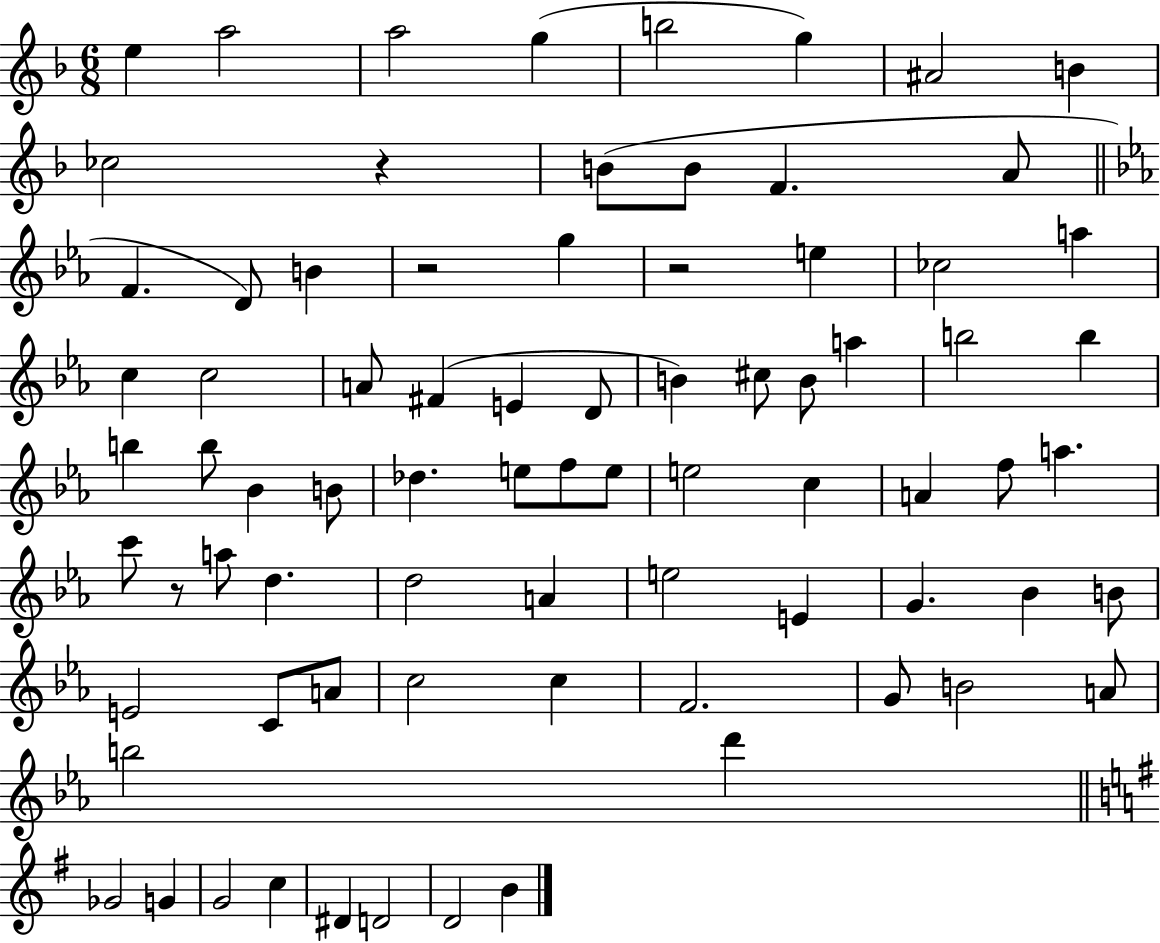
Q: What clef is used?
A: treble